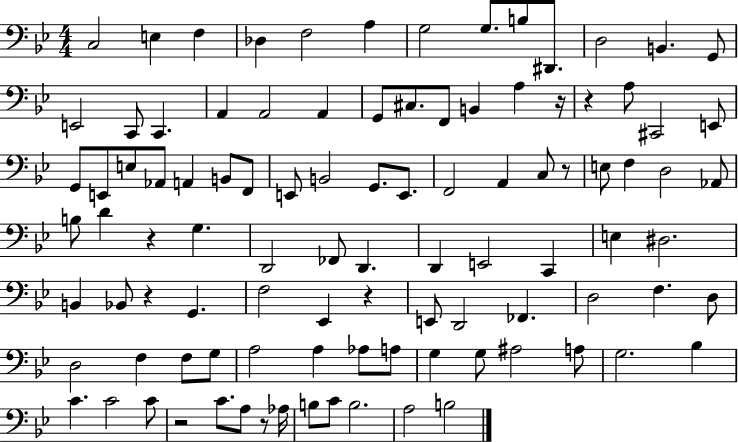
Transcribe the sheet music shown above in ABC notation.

X:1
T:
M:4/4
L:1/8
K:Bb clef=bass
C,4 =E,2 F,2 | _D,2 F,4 A,2 | G,4 G,3/2 =B, ^D,,3/2 | D,4 =B,,3 G,, |
=E,,4 C,, C,,3 | A,,2 A,,4 A,,2 | G,, ^C,3/2 F,, =B,,2 A,2 z/2 | z2 A, ^C,,4 =E,, |
G,, =E,, =E, _A,, =A,,2 =B,, F,, | =E,, =B,,4 G,,3/2 =E,,3/2 | F,,4 A,,2 C, z | =E, F,2 D,4 _A,, |
=B, D2 z2 G,3 | D,,4 _F,, D,,3 | D,,2 =E,,4 C,,2 | =E,2 ^D,6 |
=B,,2 _B,, z2 G,,3 | F,4 E,,2 z2 | =E,, D,,4 _F,,3 | D,4 F,3 D, |
D,4 F,2 F, G, | A,4 A,2 _A, =A, | G,2 G, ^A,4 =A, | G,6 B,2 |
C3 C4 C | z4 C3/2 A, z _A,/2 | =B, C =B,6 | A,4 =B,4 |]